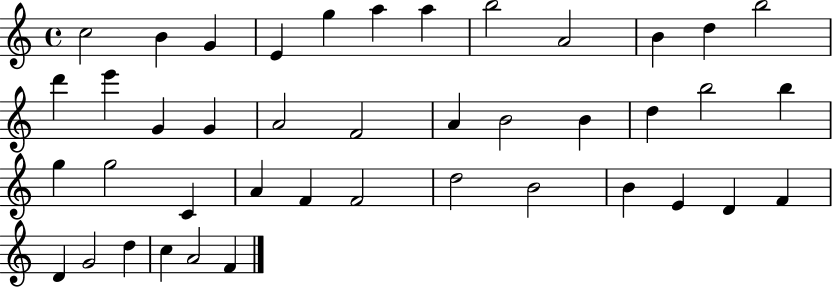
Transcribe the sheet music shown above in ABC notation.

X:1
T:
M:C
L:1/8
K:C
c4 B2 G2 | E2 g2 a2 a2 | b4 A4 | B2 d2 b4 |
d'2 e'2 G2 G2 | A4 F4 | A2 B4 B2 | d2 b4 b2 |
g2 g4 C2 | A2 F2 F4 | d4 B4 | B2 E2 D2 F2 |
D2 G4 d2 | c2 A4 F2 |]